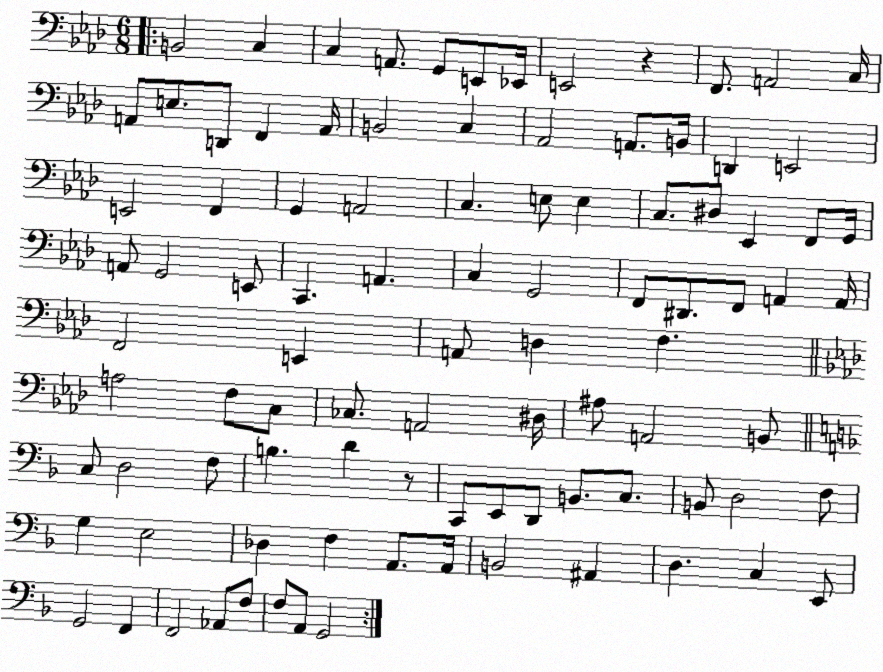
X:1
T:
M:6/8
L:1/8
K:Ab clef=bass
|: =B,,4 C,2 | C,2 =A,,3/2 G,, =E,, _E,,/2 | =E,,4 z2 | F,,3/2 =A,,4 C,/2 |
=A,, =E,3/2 =D,, F,,2 =A,,/2 | =B,,4 C,2 | A,,4 =A,,3/2 =B,,/2 | =D,,2 =E,,4 |
=E,,4 F,,2 | G,,2 =A,,4 | C,3 =E, =E,2 | C,3/2 ^D, E,,2 F,, G,,/2 |
=A,, G,,4 =E,, | C,,3 =A,,3 | C,2 G,,4 | F,, ^D,,3/2 F,, =A,,2 =A,,/2 |
F,,4 =E,,2 | =A,, =D,2 F,3 ||
K:Ab clef=bass
=A,4 F, C, | _C,3/2 =A,,4 ^D,/2 | ^A, =A,,4 =B,, ||
K:F clef=bass
C, D,4 F, | =B,3 D2 z | C,, E,, D,, =B,,3/2 C,3/2 | =B,, D,4 F, |
G,2 E,4 | _D,2 F,2 A,,3/2 A,,/2 | =B,,4 ^A,,2 | D,3 C,2 E,, |
G,,4 F,,2 | F,,4 _A,, F, | F, A,, G,,4 :|